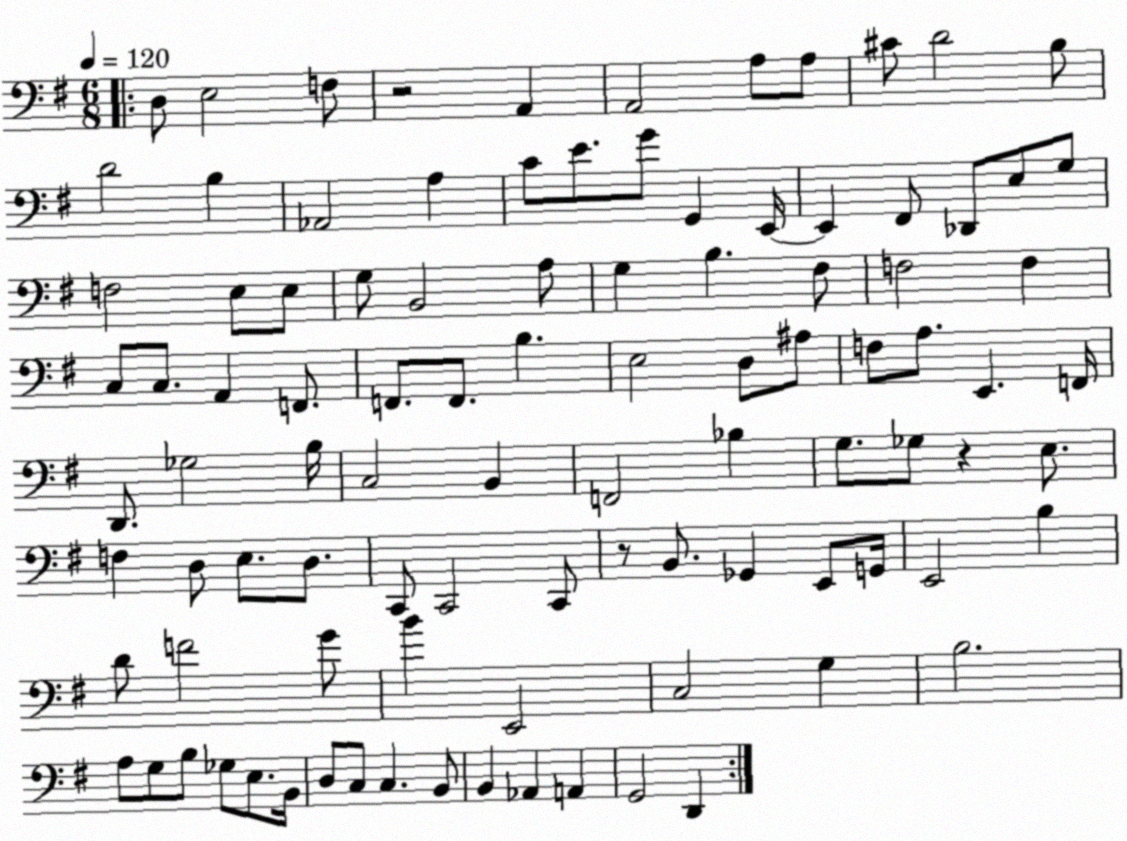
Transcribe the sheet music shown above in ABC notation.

X:1
T:
M:6/8
L:1/8
Q:1/4=120
K:G clef=bass
|: D, E,4 =F, | z4 A,,2 | A,,4 A, A, | ^C D4 B, |
D4 B,2 | _A,,4 =A,2 | C E3/2 G G,,2 E,,/2- | E,,2 F,, _D,, E, G, |
=F,4 E, E, | G, B,,4 A, | G,2 B,3 F, | =F,4 =F,2 |
C, C,3/2 A,,2 =F,,3/2 | =F,,3/2 =F,,3/2 B,3 | E,4 D, ^A, | =F, A,3/2 E,,3 =F,,/2 |
D,,3/2 _G,4 B,/2 | C,4 B,,2 | =F,,4 _B,2 | G,3/2 _G, z2 E,3/2 |
=F,2 D, E,3/2 D,3/2 | C,, C,,4 C,, | z B,,3/2 _G,,2 E,, =G,,/2 | E,,4 B,2 |
D =F4 G | B2 E,,4 | C,4 G,2 | B,6 |
A, G, B, _G, E,3/2 B,,/2 | D, C, C,3 B,, | B,,2 _A,,2 =A,,2 | G,,4 D,,2 :|